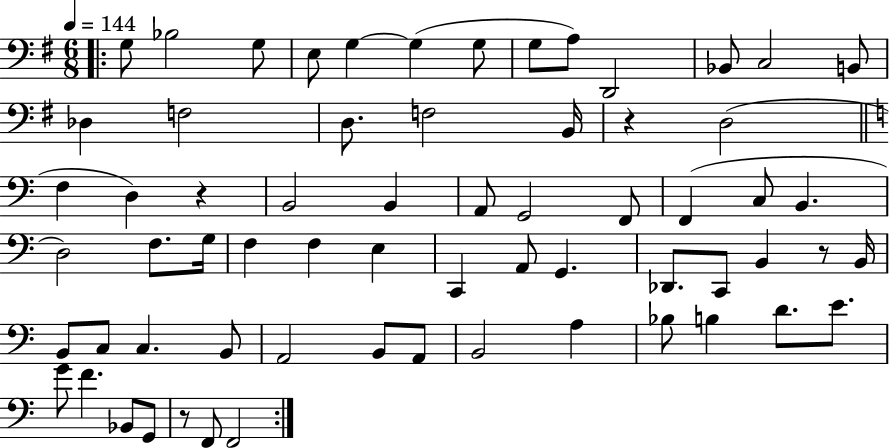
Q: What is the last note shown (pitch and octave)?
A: F2